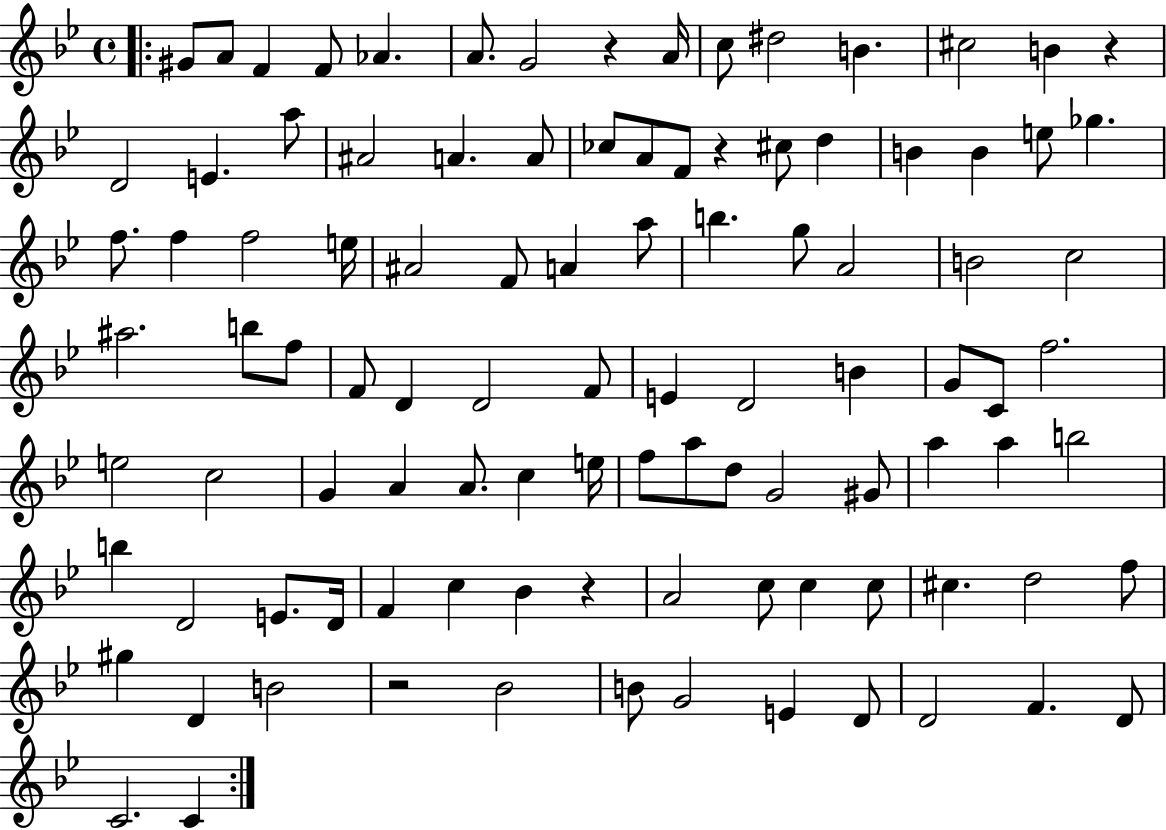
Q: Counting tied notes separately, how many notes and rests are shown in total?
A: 101